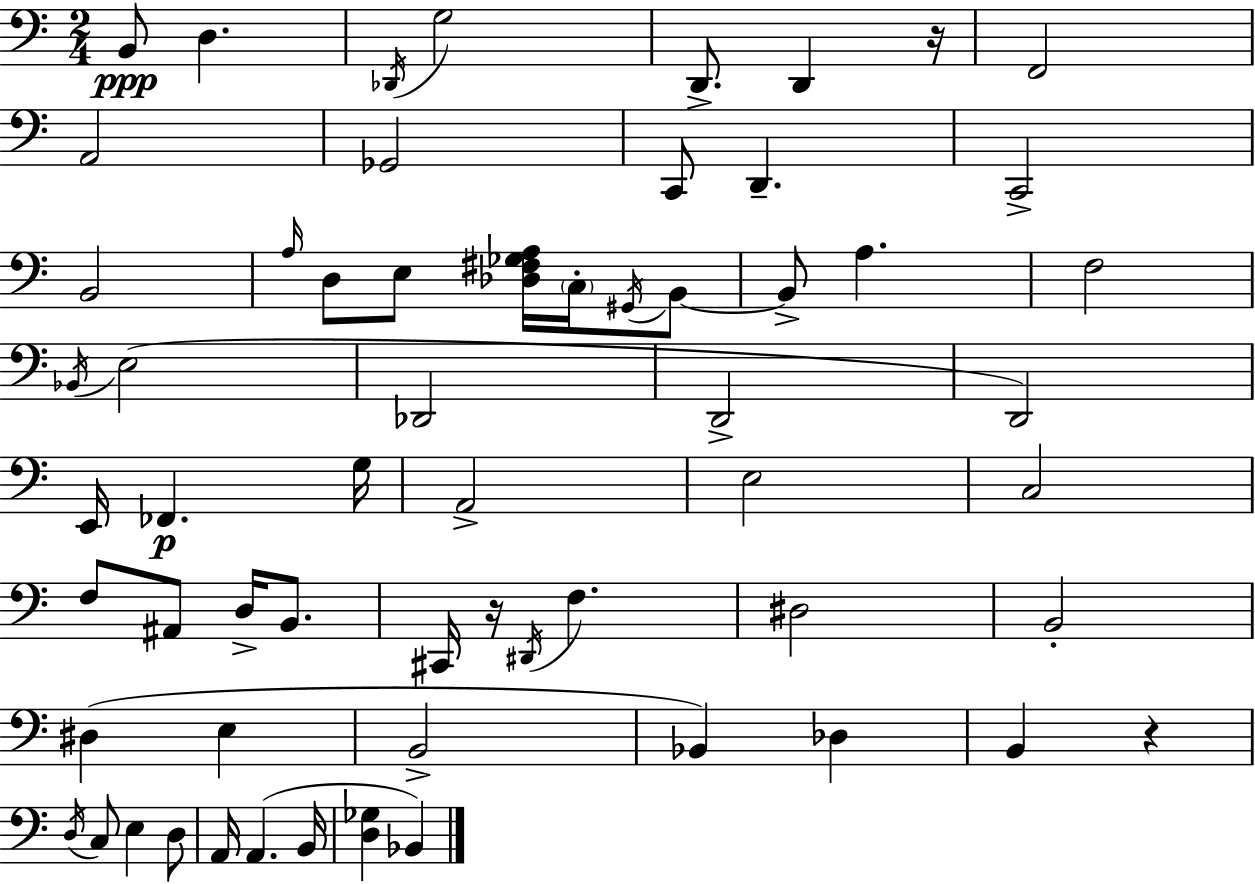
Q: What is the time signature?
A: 2/4